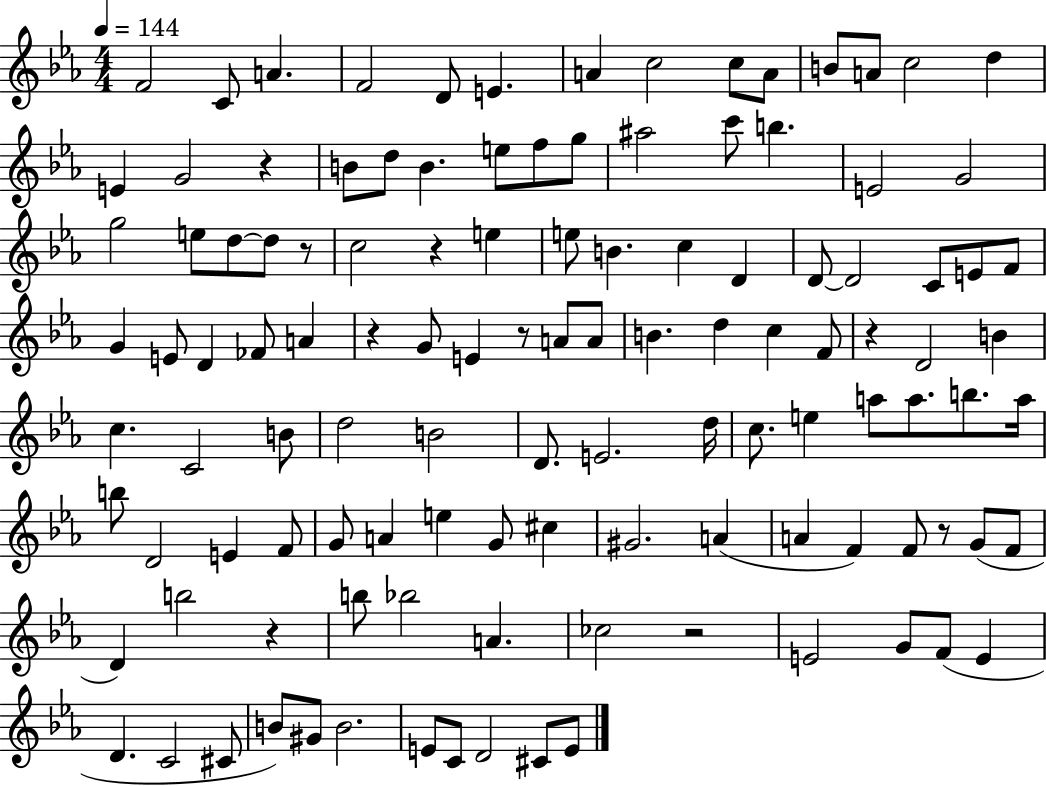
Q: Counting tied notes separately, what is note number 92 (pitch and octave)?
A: A4